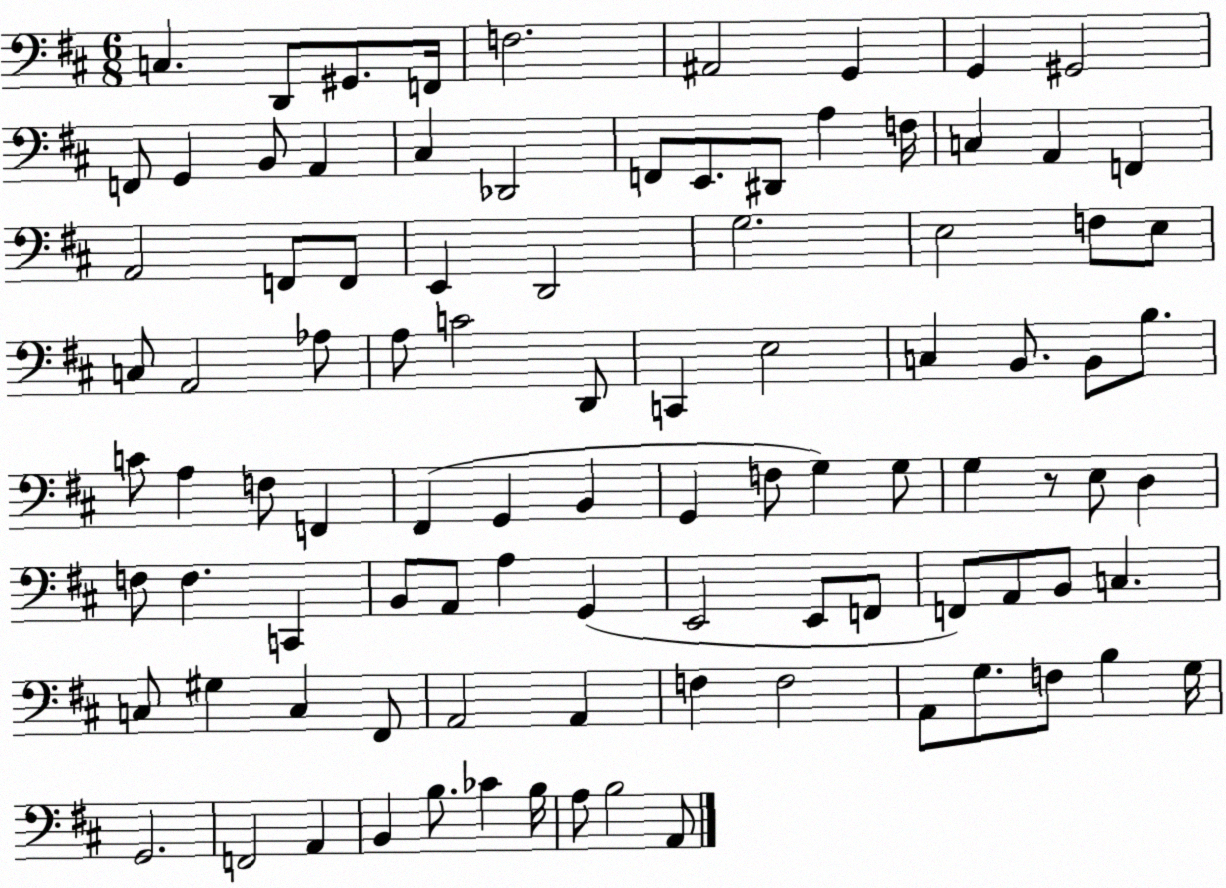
X:1
T:
M:6/8
L:1/8
K:D clef=bass
=C,3 D,, ^G,,3/2 =F,,/2 | =F,6 | ^A,,4 G,,2 | G,,2 ^G,,4 |
=F,, G,,2 B,, A,,2 | C,2 _D,,4 | =F,, E,,3/2 ^D,, A,2 =F,/2 | =C,2 A,,2 =F,,2 |
A,,4 =F,, =F,, | E,,2 D,,4 | G,6 | E,4 =F, E, |
=C, A,,4 _A, | A, =C4 D,, | =C,,2 E,4 | =C,2 B,,3/2 B,, B,3/2 |
=C A,2 =F, =F,,2 | (F,,2 G,,2 B,,2 | G,,2 =F, G,2) G, | G,2 z E, D,2 |
=F, =F,3 =C,,2 | B,, A,, A,2 (G,,2 | E,,4 E,, =F,, | =F,,) A,, B,, =C,3 |
=C, ^G,2 =C,2 F,, | A,,4 A,,2 | =F,2 =F,4 | A,, G,3/2 =F, B,2 G,/2 |
G,,6 | =F,,4 A,,2 | B,,2 B,3/2 _C2 B,/2 | A, B,4 A,, |]